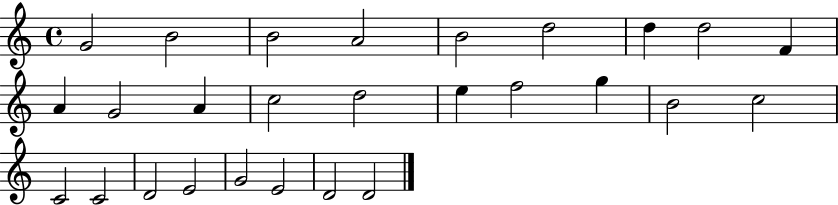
G4/h B4/h B4/h A4/h B4/h D5/h D5/q D5/h F4/q A4/q G4/h A4/q C5/h D5/h E5/q F5/h G5/q B4/h C5/h C4/h C4/h D4/h E4/h G4/h E4/h D4/h D4/h